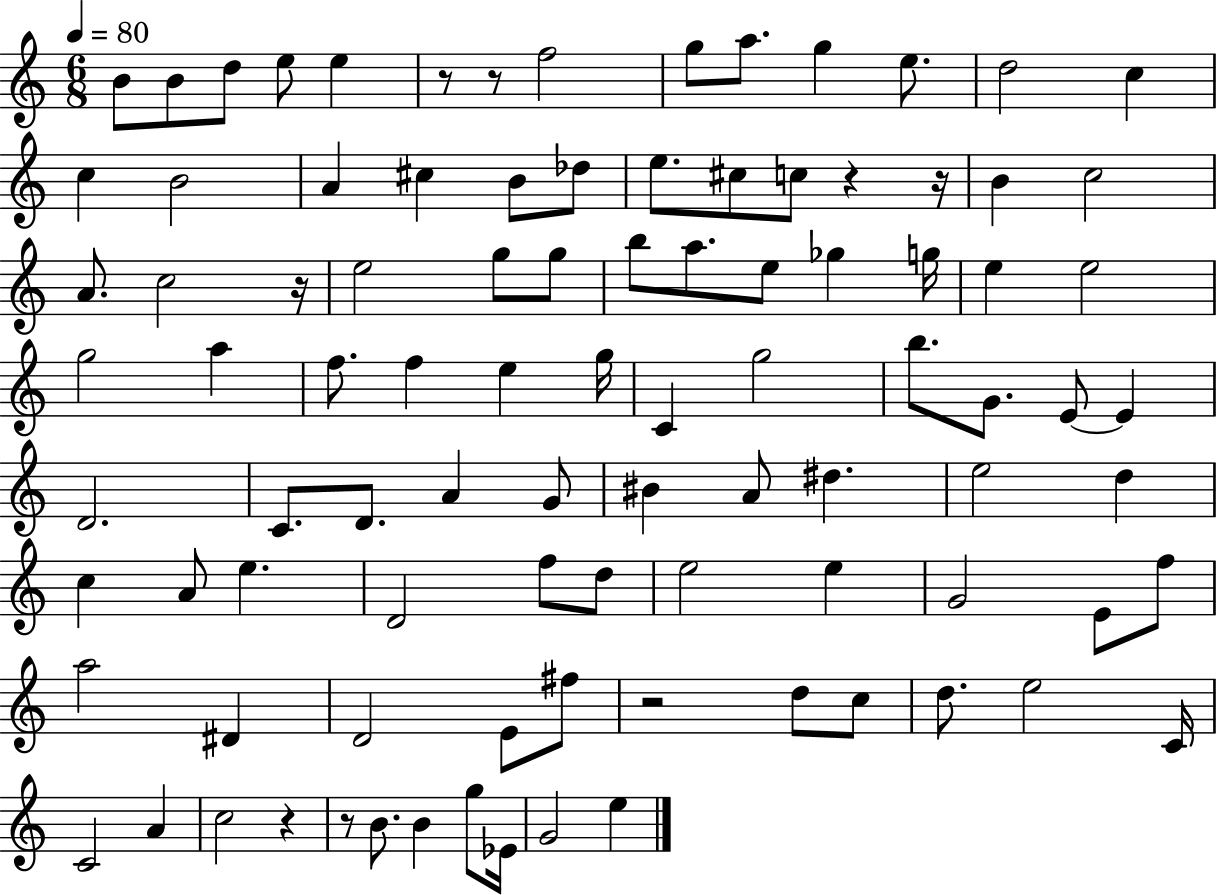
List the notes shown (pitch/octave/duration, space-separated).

B4/e B4/e D5/e E5/e E5/q R/e R/e F5/h G5/e A5/e. G5/q E5/e. D5/h C5/q C5/q B4/h A4/q C#5/q B4/e Db5/e E5/e. C#5/e C5/e R/q R/s B4/q C5/h A4/e. C5/h R/s E5/h G5/e G5/e B5/e A5/e. E5/e Gb5/q G5/s E5/q E5/h G5/h A5/q F5/e. F5/q E5/q G5/s C4/q G5/h B5/e. G4/e. E4/e E4/q D4/h. C4/e. D4/e. A4/q G4/e B#4/q A4/e D#5/q. E5/h D5/q C5/q A4/e E5/q. D4/h F5/e D5/e E5/h E5/q G4/h E4/e F5/e A5/h D#4/q D4/h E4/e F#5/e R/h D5/e C5/e D5/e. E5/h C4/s C4/h A4/q C5/h R/q R/e B4/e. B4/q G5/e Eb4/s G4/h E5/q